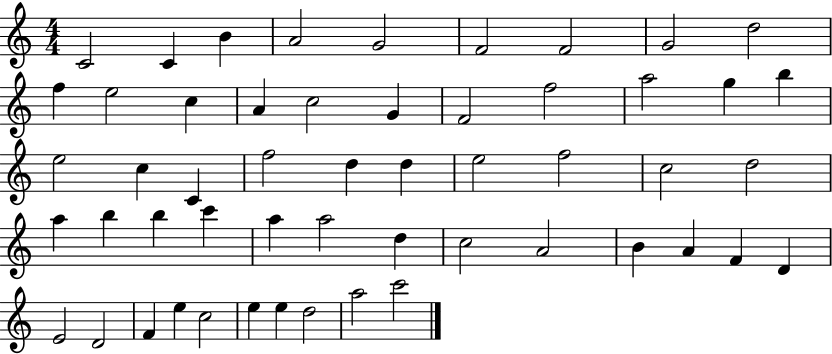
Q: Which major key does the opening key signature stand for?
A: C major